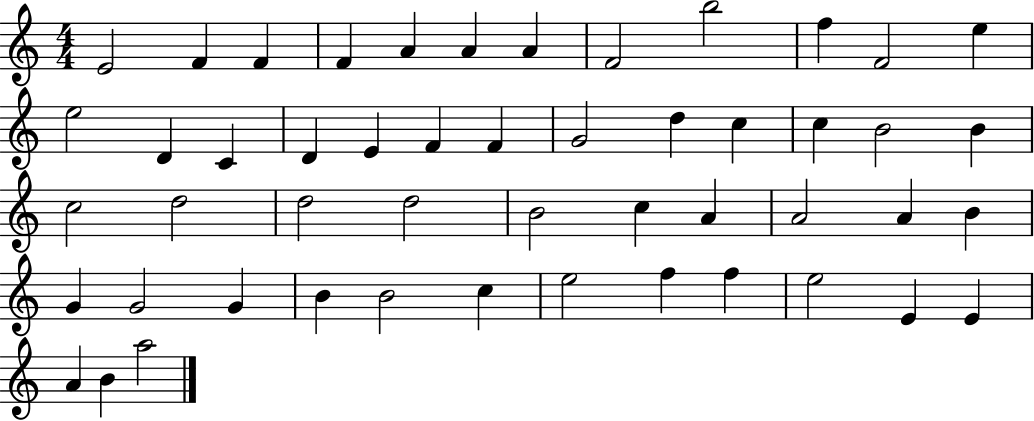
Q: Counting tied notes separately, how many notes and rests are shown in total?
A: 50